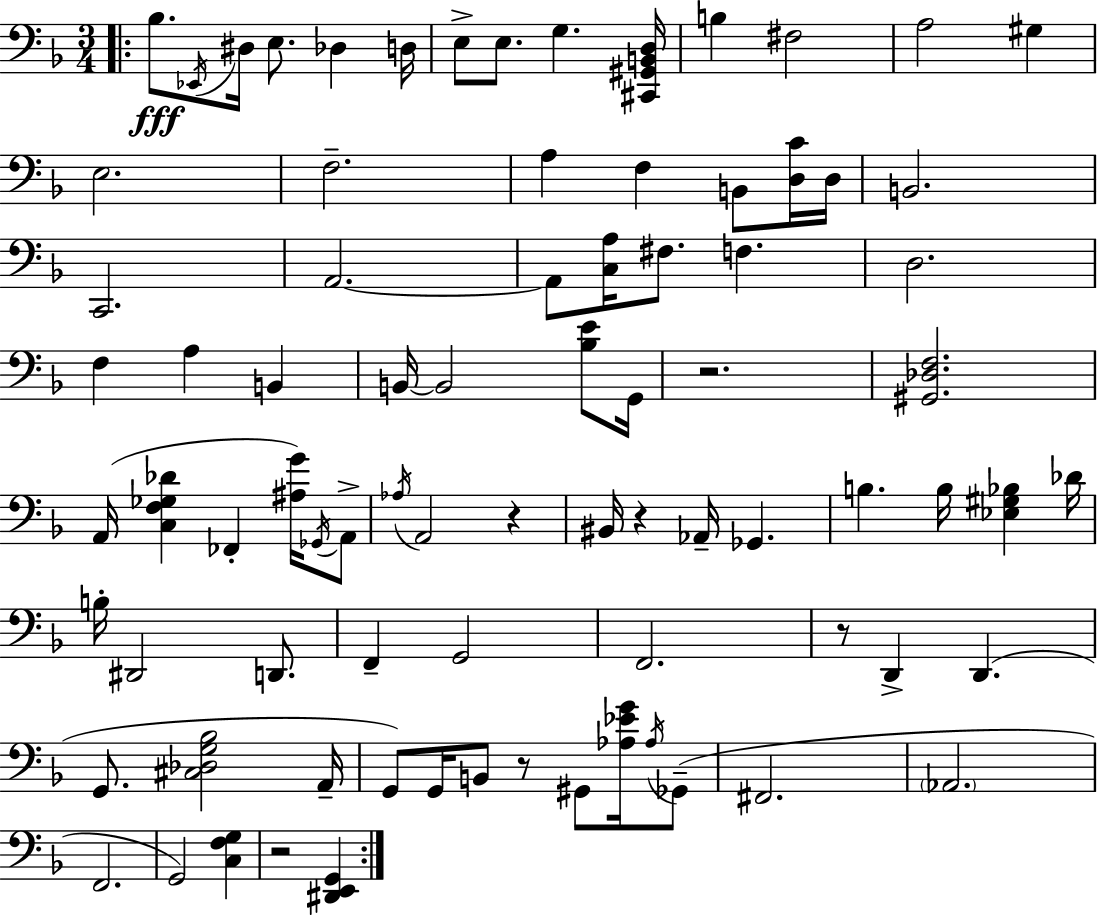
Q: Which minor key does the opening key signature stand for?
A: D minor